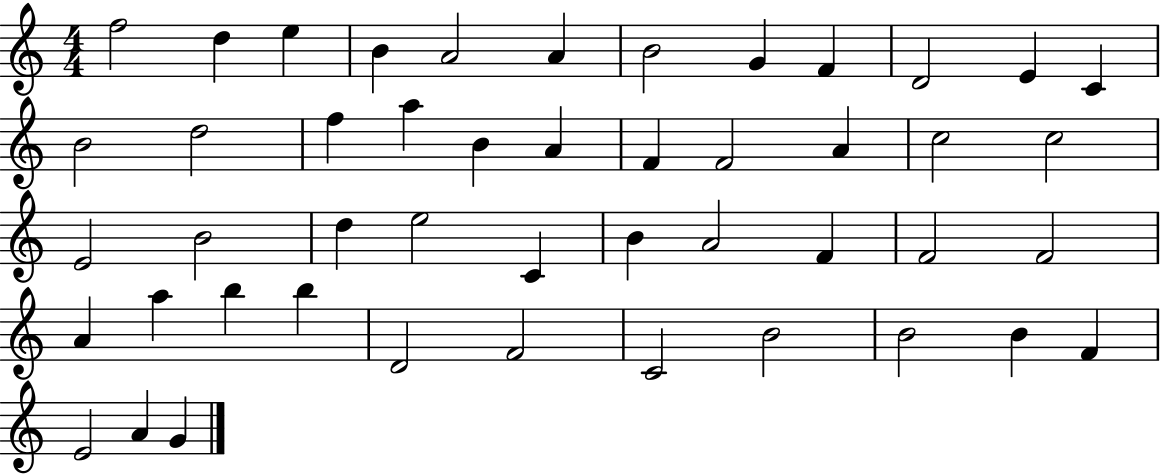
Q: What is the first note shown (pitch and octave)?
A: F5